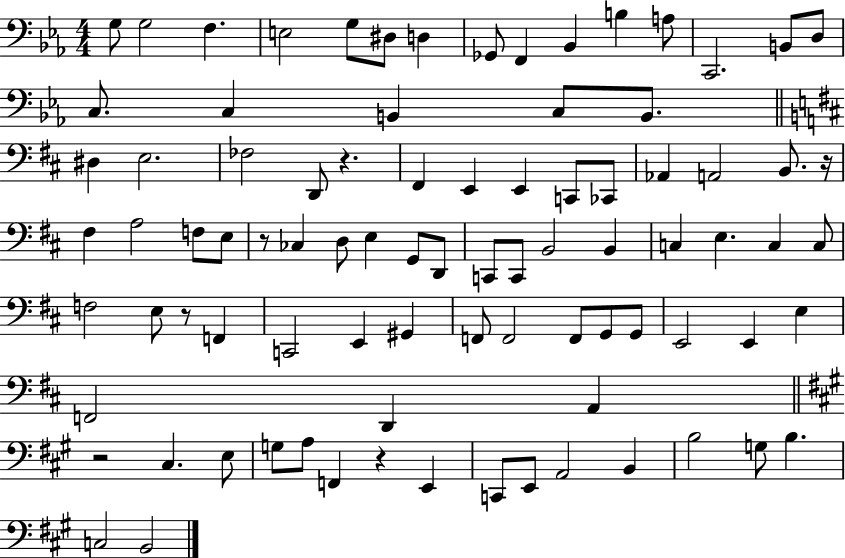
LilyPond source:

{
  \clef bass
  \numericTimeSignature
  \time 4/4
  \key ees \major
  g8 g2 f4. | e2 g8 dis8 d4 | ges,8 f,4 bes,4 b4 a8 | c,2. b,8 d8 | \break c8. c4 b,4 c8 b,8. | \bar "||" \break \key d \major dis4 e2. | fes2 d,8 r4. | fis,4 e,4 e,4 c,8 ces,8 | aes,4 a,2 b,8. r16 | \break fis4 a2 f8 e8 | r8 ces4 d8 e4 g,8 d,8 | c,8 c,8 b,2 b,4 | c4 e4. c4 c8 | \break f2 e8 r8 f,4 | c,2 e,4 gis,4 | f,8 f,2 f,8 g,8 g,8 | e,2 e,4 e4 | \break f,2 d,4 a,4 | \bar "||" \break \key a \major r2 cis4. e8 | g8 a8 f,4 r4 e,4 | c,8 e,8 a,2 b,4 | b2 g8 b4. | \break c2 b,2 | \bar "|."
}